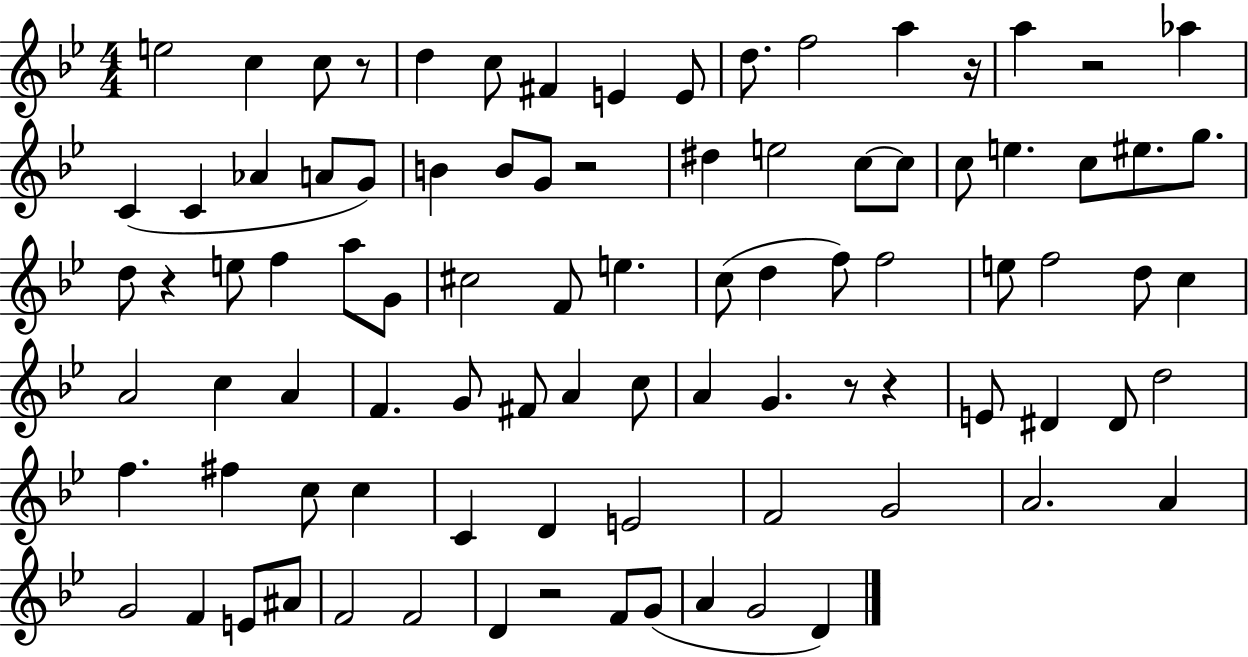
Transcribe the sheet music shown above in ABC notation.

X:1
T:
M:4/4
L:1/8
K:Bb
=e4 c2 c z | d2 c ^F2 =E2 =E | d3/2 f4 a2 z/2 | a2 z4 _a2 |
(C2 C2 _A2 =A G) | =B2 =B G z4 | ^d2 =e4 c- c | c =e3 c ^e3/2 g3/2 |
d z2 =e f2 a G | ^c4 F =e3 | (c d2 f) f4 | =e f4 d c2 |
A4 c2 A2 | F3 G ^F A2 c | A2 G3 z z2 | =E ^D2 ^D =d4 |
f3 ^f2 c c2 | C2 D2 =E4 | F4 G4 | A6 A2 |
G4 F2 =E ^A | F4 F4 | D2 z4 F (G | A2 G4 D2) |]